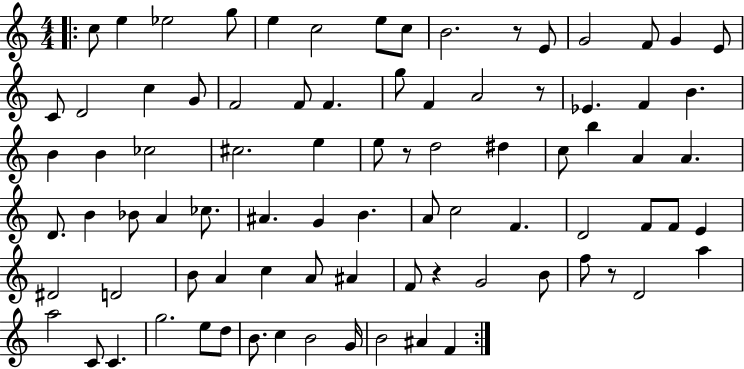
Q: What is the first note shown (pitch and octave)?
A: C5